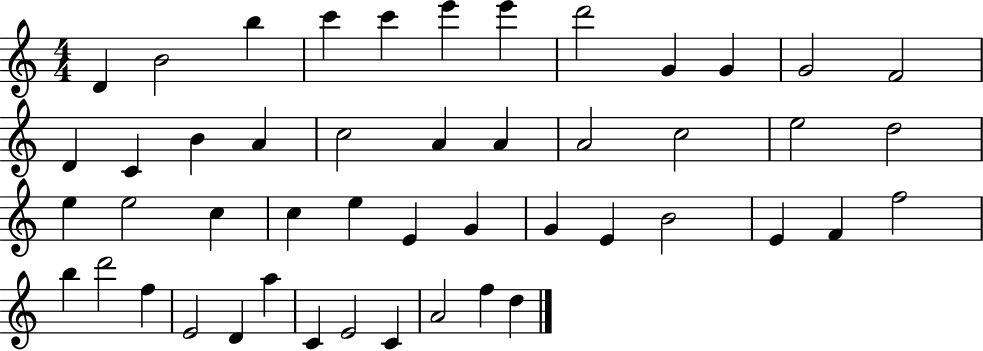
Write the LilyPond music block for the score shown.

{
  \clef treble
  \numericTimeSignature
  \time 4/4
  \key c \major
  d'4 b'2 b''4 | c'''4 c'''4 e'''4 e'''4 | d'''2 g'4 g'4 | g'2 f'2 | \break d'4 c'4 b'4 a'4 | c''2 a'4 a'4 | a'2 c''2 | e''2 d''2 | \break e''4 e''2 c''4 | c''4 e''4 e'4 g'4 | g'4 e'4 b'2 | e'4 f'4 f''2 | \break b''4 d'''2 f''4 | e'2 d'4 a''4 | c'4 e'2 c'4 | a'2 f''4 d''4 | \break \bar "|."
}